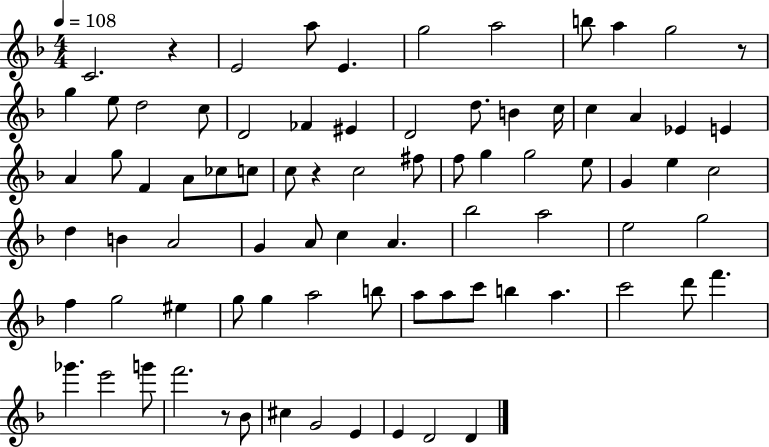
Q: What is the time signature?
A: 4/4